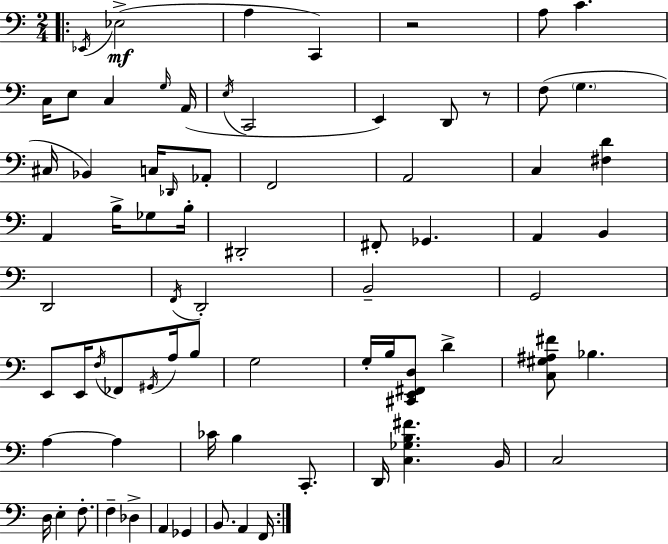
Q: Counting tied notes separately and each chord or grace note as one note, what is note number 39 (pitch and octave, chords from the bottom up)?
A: B2